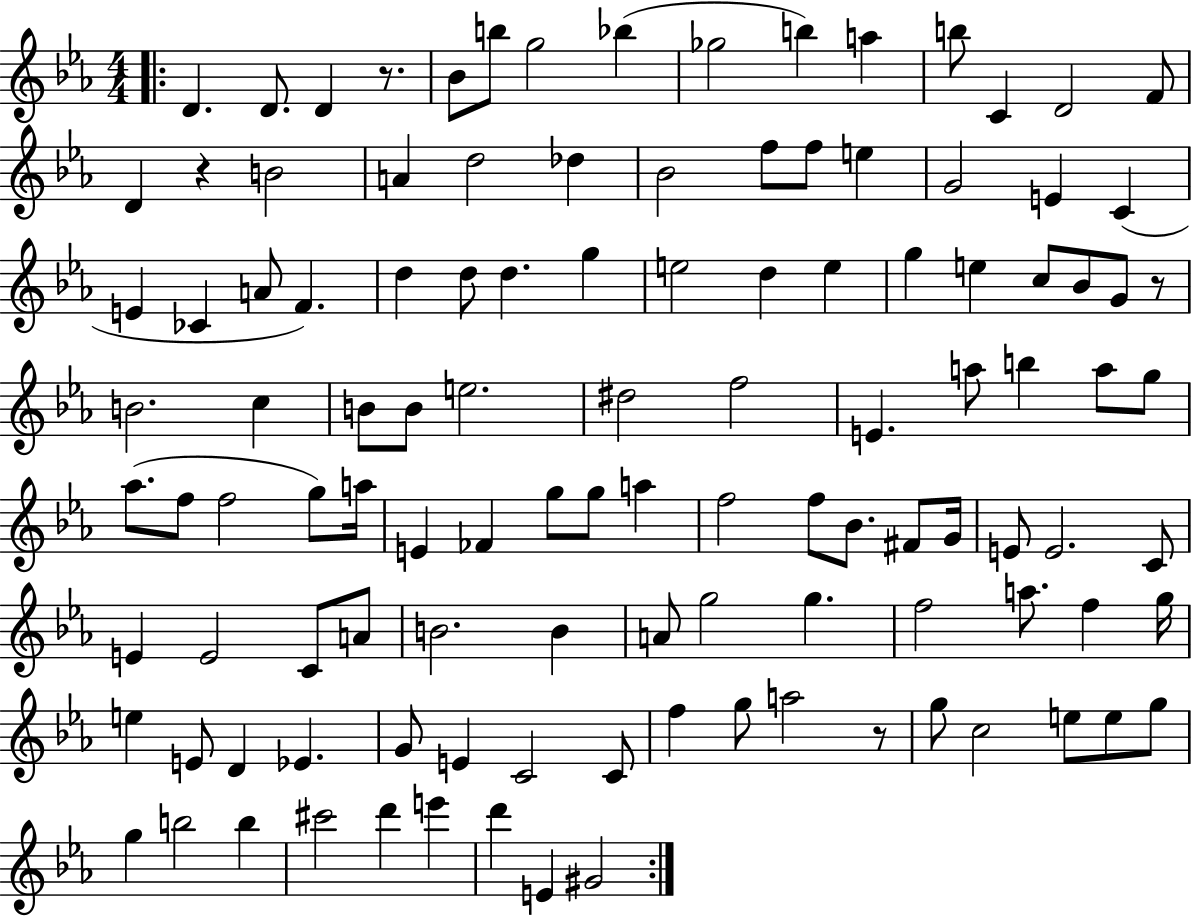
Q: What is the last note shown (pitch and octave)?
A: G#4